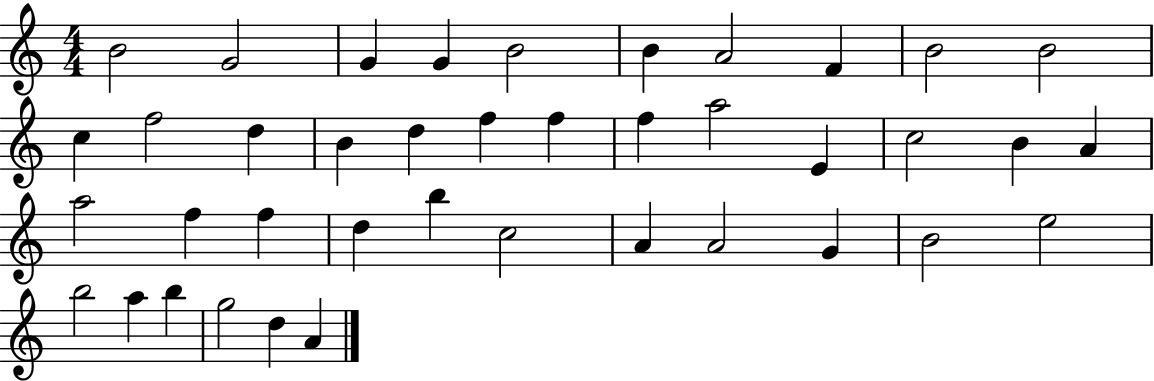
{
  \clef treble
  \numericTimeSignature
  \time 4/4
  \key c \major
  b'2 g'2 | g'4 g'4 b'2 | b'4 a'2 f'4 | b'2 b'2 | \break c''4 f''2 d''4 | b'4 d''4 f''4 f''4 | f''4 a''2 e'4 | c''2 b'4 a'4 | \break a''2 f''4 f''4 | d''4 b''4 c''2 | a'4 a'2 g'4 | b'2 e''2 | \break b''2 a''4 b''4 | g''2 d''4 a'4 | \bar "|."
}